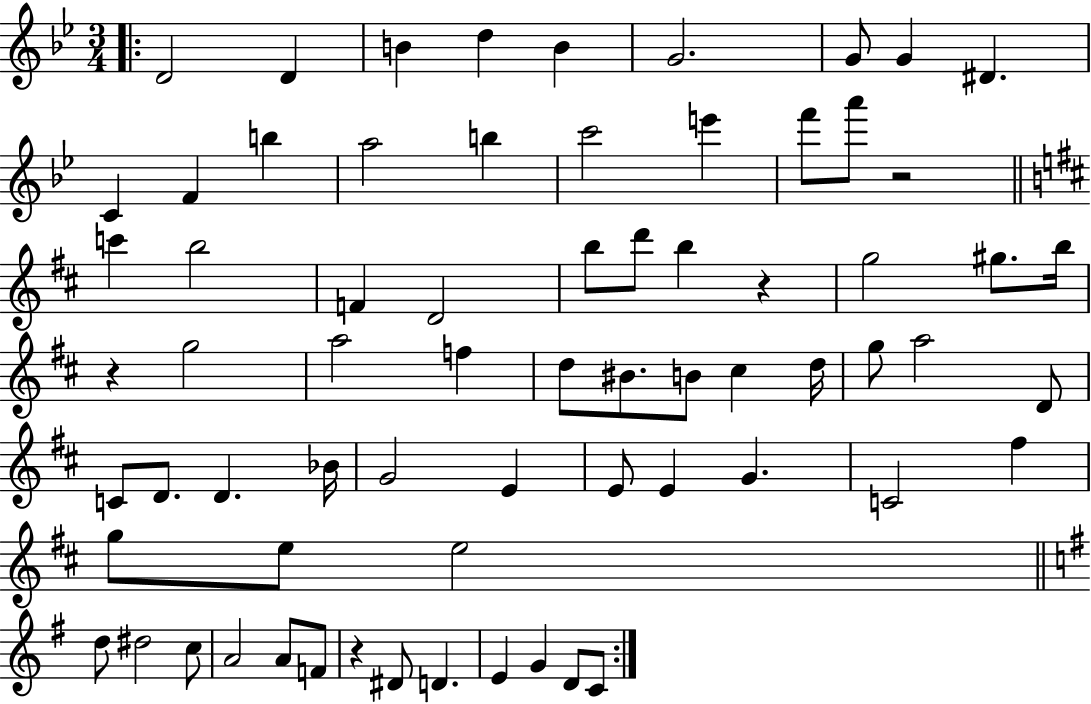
X:1
T:
M:3/4
L:1/8
K:Bb
|: D4 D2 | =B2 d2 =B2 | G6 | G G2 ^D3 |
C2 F2 =b2 | a4 =b2 | c'4 =e'2 | f' a' z4 ||
K:Bm
=c'2 b4 | =F2 D4 | b d' b2 z2 | g4 ^g3/2 b/2 |
z2 g4 | a4 =f2 | d ^B3/2 =B c2 d/2 | g a4 D |
=C D3/2 D3 _B/2 | G4 E2 | E E2 G3 | =C4 f2 |
g e e4 ||
K:Em
d ^d4 c | A4 A =F | z2 ^D =D3 | E2 G2 D C :|